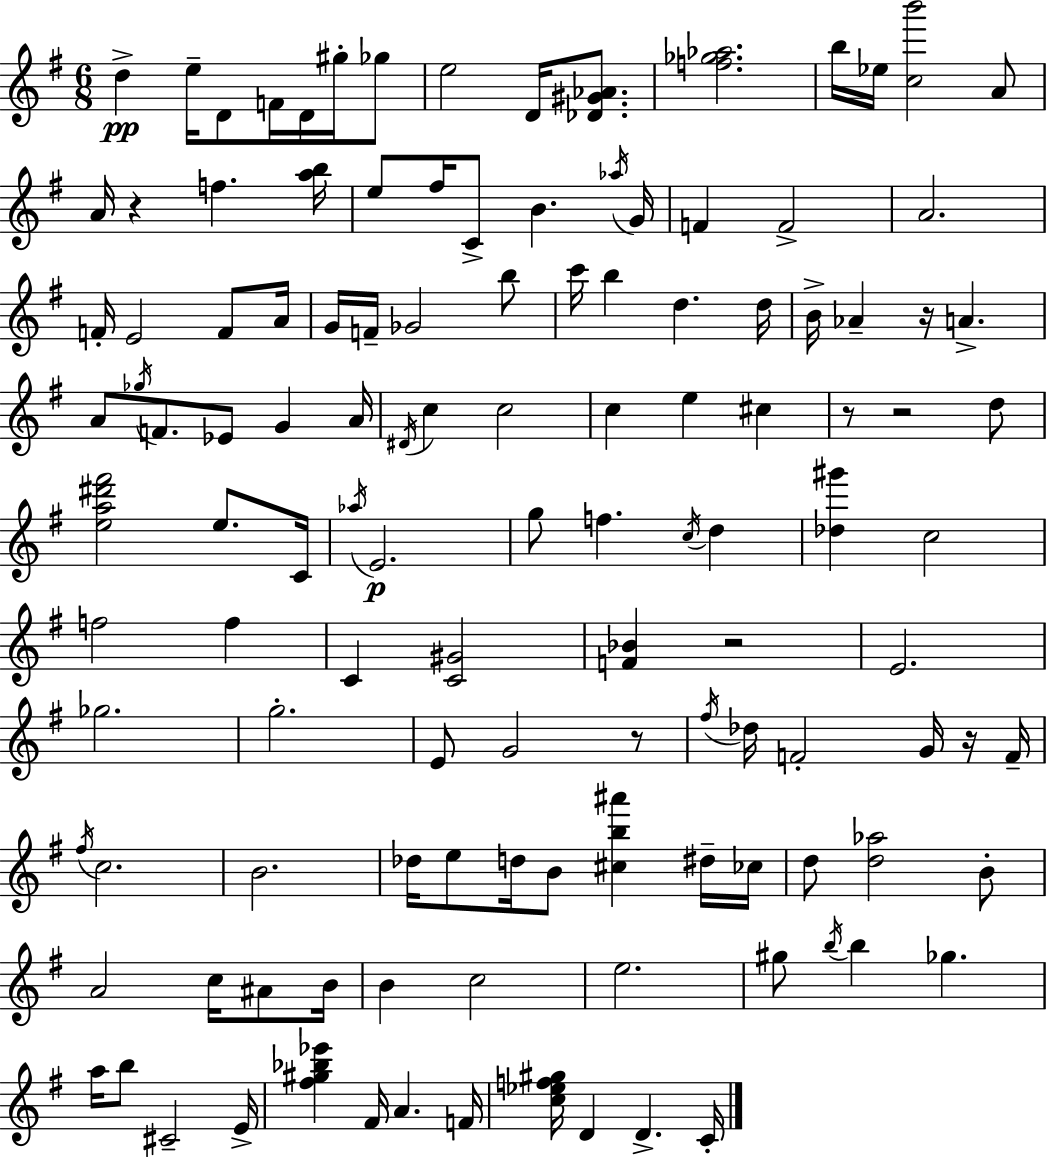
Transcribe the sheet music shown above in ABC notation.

X:1
T:
M:6/8
L:1/8
K:Em
!pp!!accent!d2 !tenuto!e/2 D =F/2 D/2 .^g/2 _g | e4 D/2 [_D^G_A]3/2 | [=f_g_a]6 | b/2 _e/2 [cb']4 A |
A/2 z2 =f3 [ab]/2 | e f/2 !accent!C B3 {/_a/2} G/2 | =F2 !accent!=F4 | A6 |
.=F/2 E4 =F A/2 | G/2 !tenuto!=F/2 _G4 b | c'/2 b2 d3 d/2 | !accent!B/2 !tenuto!_A2 z/2 !accent!=A3 |
A {/_g/2} =F3/2 _E =G2 A/2 | {/^D/2} c2 c4 | c2 e2 ^c2 | z z4 d |
[ea^d'f']4 e3/2 C/2 | {/_a/2} !p!E6 | g =f3 {/c/2} d2 | [_d^g']2 c4 |
=f4 =f2 | C2 [C^G]4 | [=F_B]2 z4 | E6 |
_g6 | .g6 | E G4 z | {/f/2} _d/2 .=F4 G/2 z/2 !tenuto!=F/2 |
{/f/2} c6 | B6 | _d/2 e =d/2 B [^cb^a']2 !tenuto!^d/2 _c/2 | d [d_a]4 .B |
A4 c/2 ^A B/2 | B2 c4 | e6 | ^g {/b/2} b2 _g3 |
a/2 b !tenuto!^C4 !accent!E/2 | [f^g_b_e']2 F/2 A3 =F/2 | [c_e=f^g]/2 D2 !accent!D3 .C/2 |]